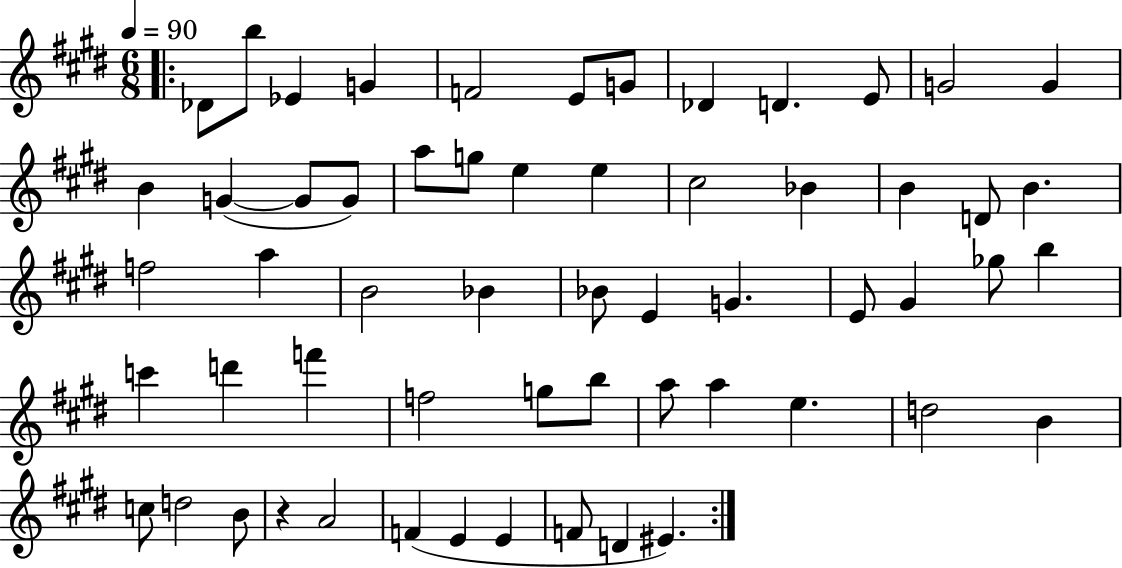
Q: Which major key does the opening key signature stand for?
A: E major